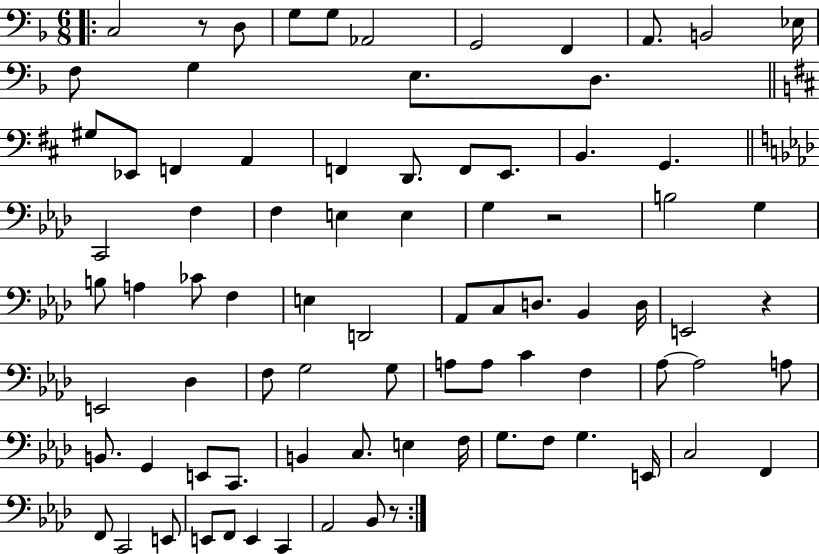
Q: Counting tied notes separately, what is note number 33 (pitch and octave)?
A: B3